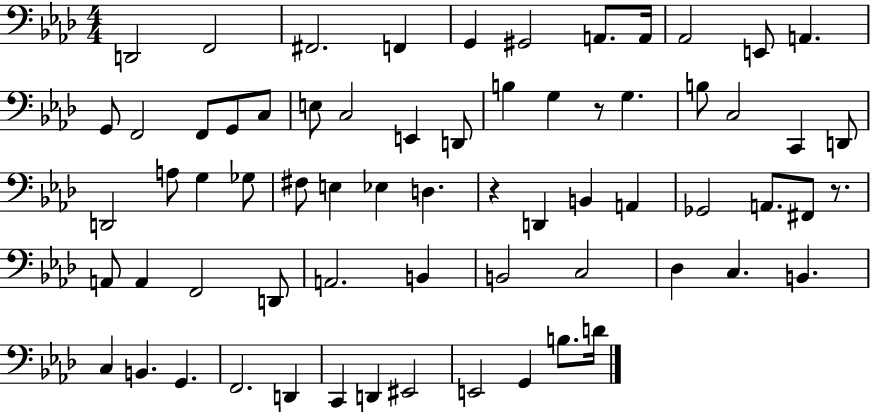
X:1
T:
M:4/4
L:1/8
K:Ab clef=bass
=D,,4 F,,4 | ^F,,6 =F,,2 | G,,2 ^G,,4 =A,,3/2 =A,,/2 | A,,4 =E,, =A,,3 |
G,, F,,4 F,, G,, C, | =E, C,4 =E,,2 =D,, | =B,2 G,2 z G,3 | =B, C,4 C,,2 =D,, |
=D,,4 =A, G,2 _G, | ^F, =E,2 _E,2 =D,3 | z2 =D,,2 =B,,2 =A,,2 | _G,,4 =A,,3/2 ^F,, z3/2 |
=A,, =A,,2 F,,4 =D,, | =A,,6 =B,,2 | =B,,4 C,4 | D,2 C,3 =B,,3 |
C,2 =B,,3 G,,3 | F,,6 =D,,2 | C,,2 =D,,2 ^E,,4 | =E,,4 G,,2 =B,3/2 =D/2 |]